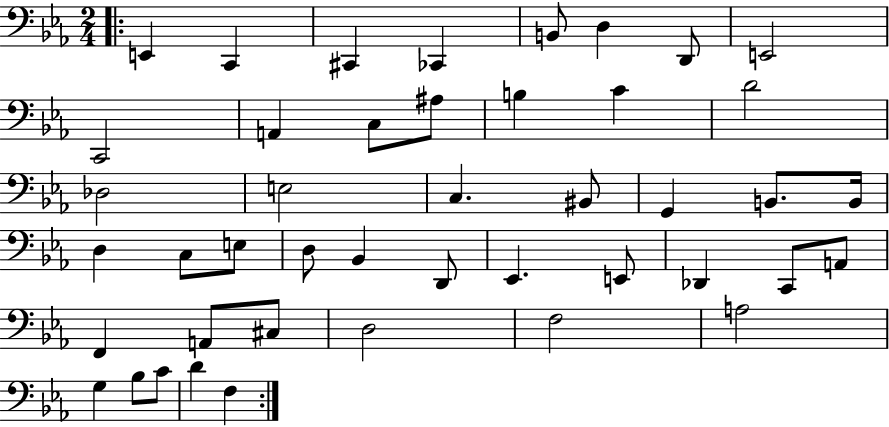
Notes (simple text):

E2/q C2/q C#2/q Cb2/q B2/e D3/q D2/e E2/h C2/h A2/q C3/e A#3/e B3/q C4/q D4/h Db3/h E3/h C3/q. B#2/e G2/q B2/e. B2/s D3/q C3/e E3/e D3/e Bb2/q D2/e Eb2/q. E2/e Db2/q C2/e A2/e F2/q A2/e C#3/e D3/h F3/h A3/h G3/q Bb3/e C4/e D4/q F3/q